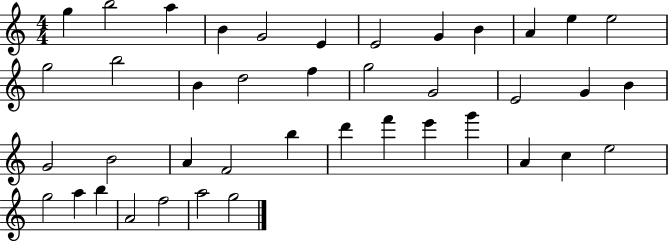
{
  \clef treble
  \numericTimeSignature
  \time 4/4
  \key c \major
  g''4 b''2 a''4 | b'4 g'2 e'4 | e'2 g'4 b'4 | a'4 e''4 e''2 | \break g''2 b''2 | b'4 d''2 f''4 | g''2 g'2 | e'2 g'4 b'4 | \break g'2 b'2 | a'4 f'2 b''4 | d'''4 f'''4 e'''4 g'''4 | a'4 c''4 e''2 | \break g''2 a''4 b''4 | a'2 f''2 | a''2 g''2 | \bar "|."
}